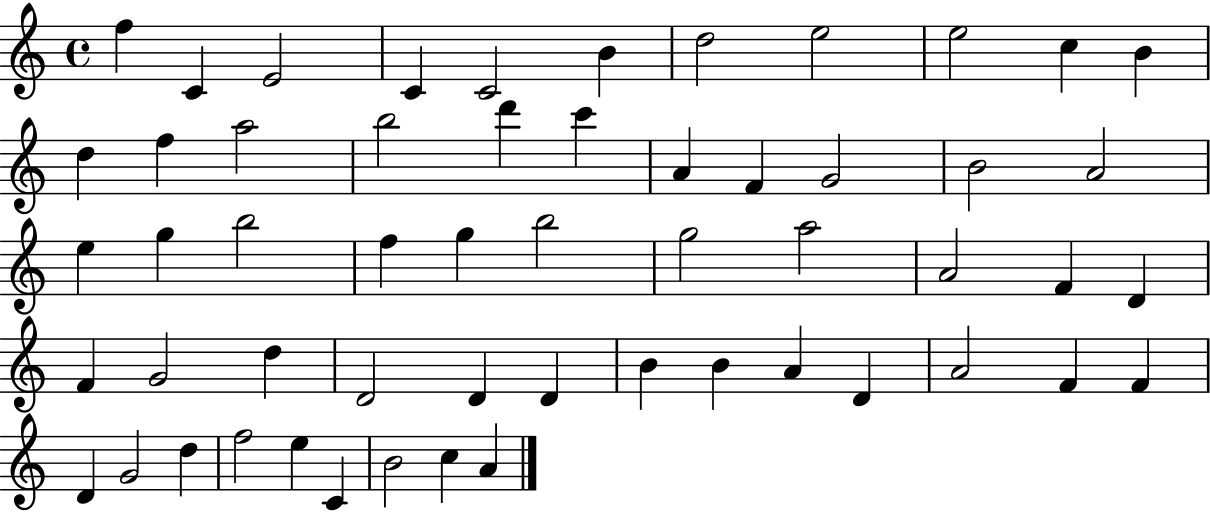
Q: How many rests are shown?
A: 0